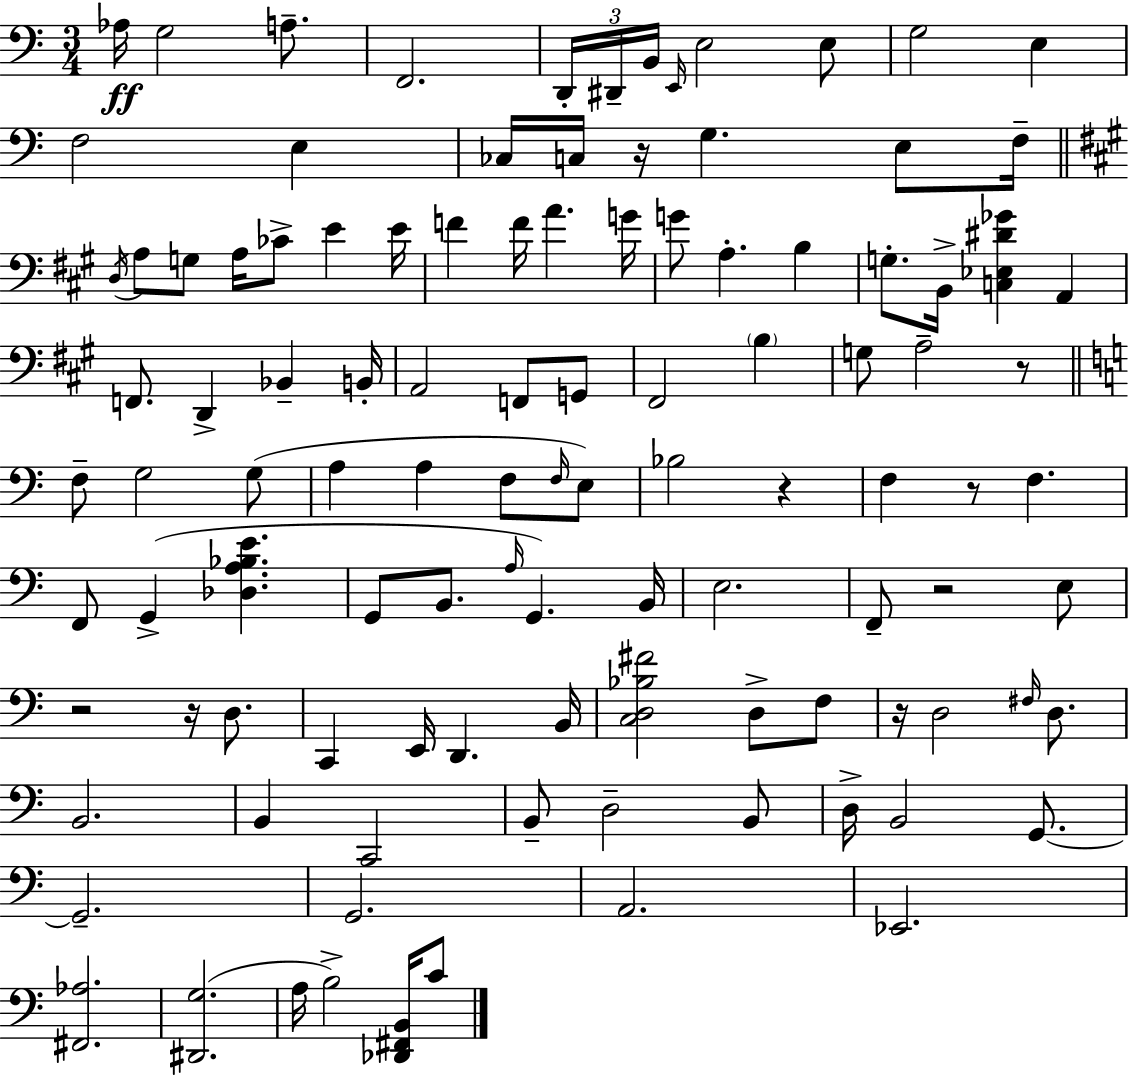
{
  \clef bass
  \numericTimeSignature
  \time 3/4
  \key c \major
  aes16\ff g2 a8.-- | f,2. | \tuplet 3/2 { d,16-. dis,16-- b,16 } \grace { e,16 } e2 e8 | g2 e4 | \break f2 e4 | ces16 c16 r16 g4. e8 f16-- | \bar "||" \break \key a \major \acciaccatura { d16 } a8 g8 a16 ces'8-> e'4 e'16 | f'4 f'16 a'4. g'16 | g'8 a4.-. b4 | g8.-. b,16-> <c ees dis' ges'>4 a,4 | \break f,8. d,4-> bes,4-- b,16-. | a,2 f,8 g,8 | fis,2 \parenthesize b4 | g8 a2-- r8 | \break \bar "||" \break \key a \minor f8-- g2 g8( | a4 a4 f8 \grace { f16 } e8) | bes2 r4 | f4 r8 f4. | \break f,8 g,4->( <des a bes e'>4. | g,8 b,8. \grace { a16 } g,4.) b,16 | e2. | f,8-- r2 e8 | \break r2 r16 d8. | c,4 e,16 d,4. b,16 | <c d bes fis'>2 d8-> f8 | r16 d2 \grace { fis16 } d8. | \break b,2. | b,4 c,2 | b,8-- d2-- b,8 | d16-> b,2 g,8.~ | \break g,2.-- | g,2. | a,2. | ees,2. | \break <fis, aes>2. | <dis, g>2.( | a16 b2->) <des, fis, b,>16 c'8 | \bar "|."
}